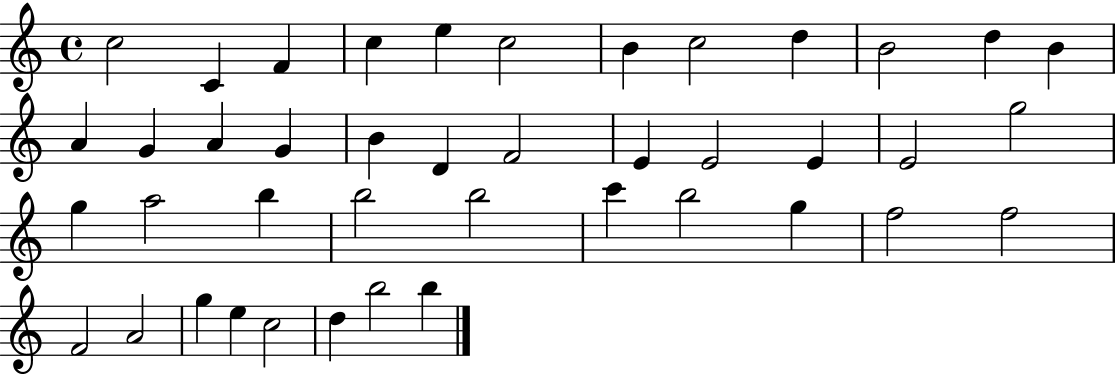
{
  \clef treble
  \time 4/4
  \defaultTimeSignature
  \key c \major
  c''2 c'4 f'4 | c''4 e''4 c''2 | b'4 c''2 d''4 | b'2 d''4 b'4 | \break a'4 g'4 a'4 g'4 | b'4 d'4 f'2 | e'4 e'2 e'4 | e'2 g''2 | \break g''4 a''2 b''4 | b''2 b''2 | c'''4 b''2 g''4 | f''2 f''2 | \break f'2 a'2 | g''4 e''4 c''2 | d''4 b''2 b''4 | \bar "|."
}